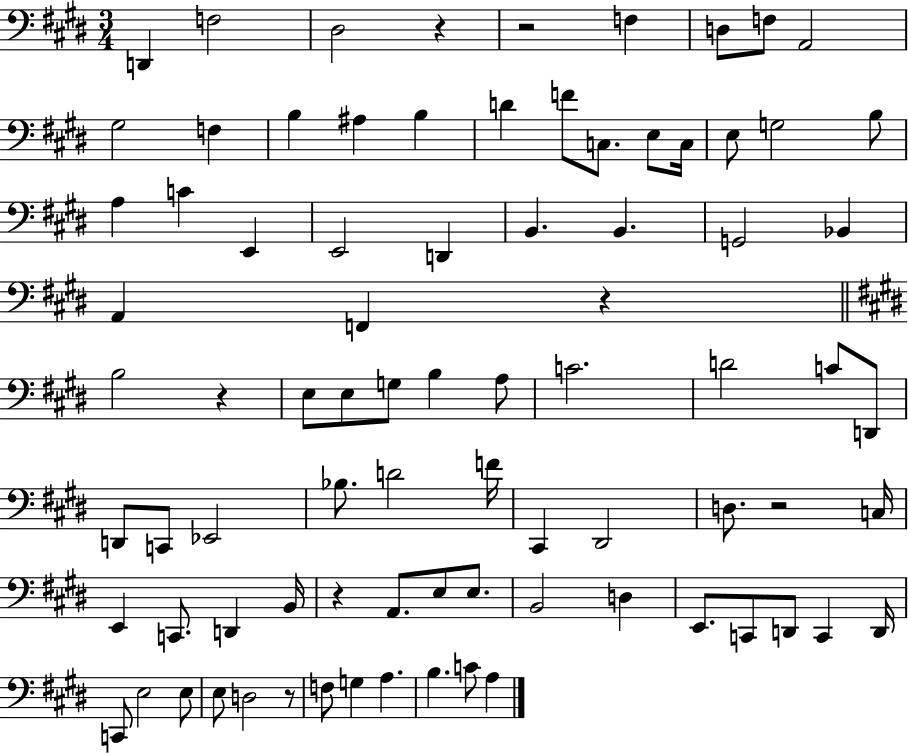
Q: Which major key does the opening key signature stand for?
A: E major